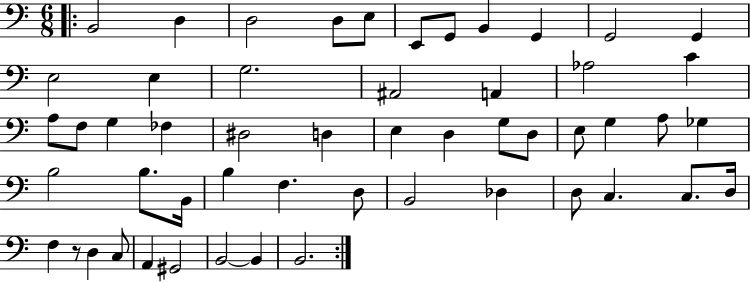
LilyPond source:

{
  \clef bass
  \numericTimeSignature
  \time 6/8
  \key c \major
  \repeat volta 2 { \bar ".|:" b,2 d4 | d2 d8 e8 | e,8 g,8 b,4 g,4 | g,2 g,4 | \break e2 e4 | g2. | ais,2 a,4 | aes2 c'4 | \break a8 f8 g4 fes4 | dis2 d4 | e4 d4 g8 d8 | e8 g4 a8 ges4 | \break b2 b8. b,16 | b4 f4. d8 | b,2 des4 | d8 c4. c8. d16 | \break f4 r8 d4 c8 | a,4 gis,2 | b,2~ b,4 | b,2. | \break }
}